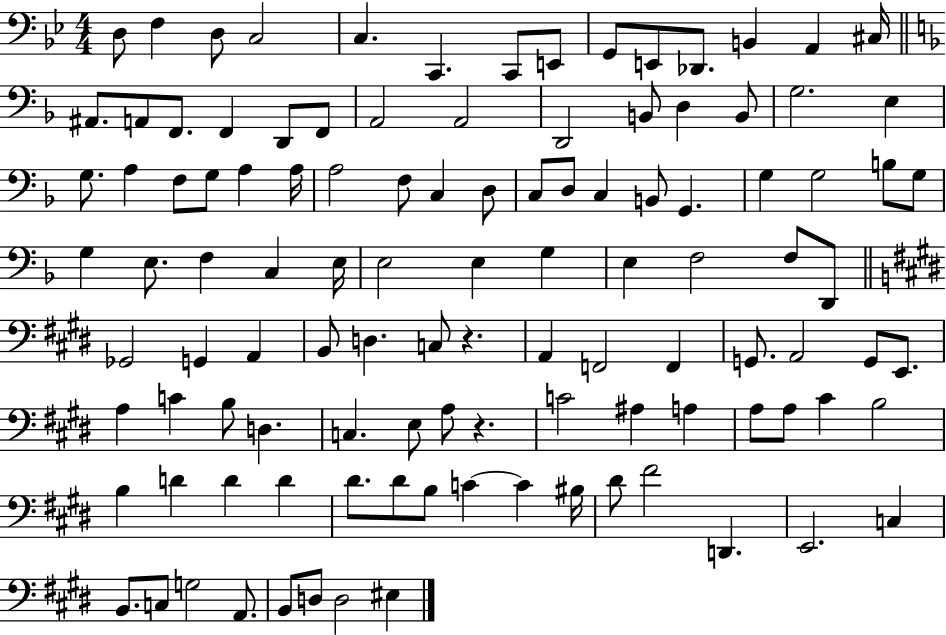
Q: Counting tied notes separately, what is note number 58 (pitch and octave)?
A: F3